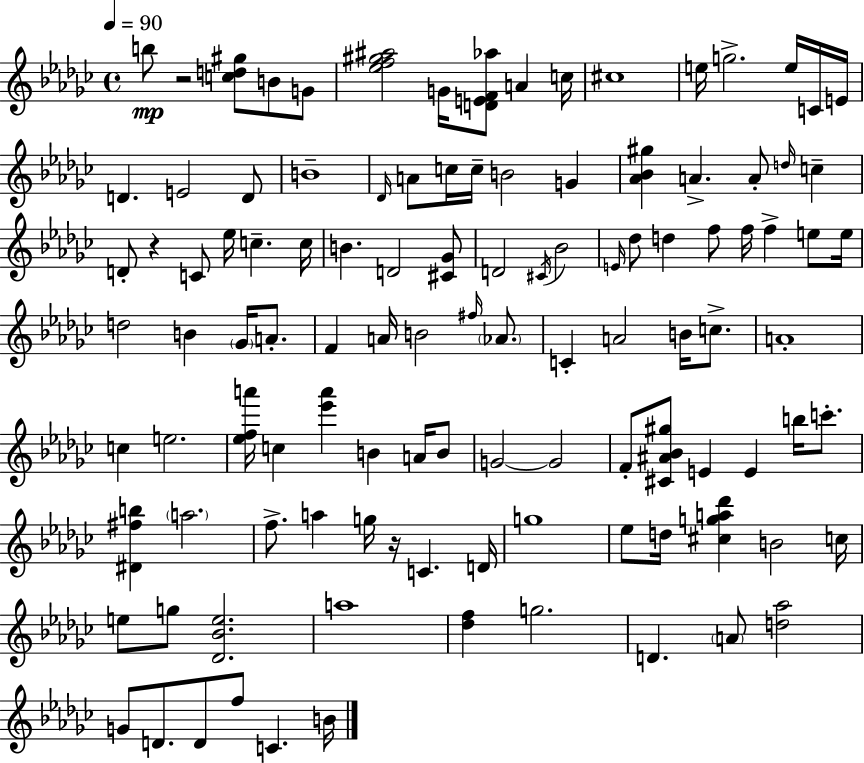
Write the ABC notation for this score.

X:1
T:
M:C
L:1/8
Q:1/4=90
K:Ebm
!mp!=b z4 [=c=d^g] =B =G | [ef^g^a]4 =G/2 [=D=EF_a] =A2 =c/2 | ^c8 | =e/2 !accent!=g6 =e/2 =C/2 =E/2 |
=D3 =E4 =D | !tenuto!=B8 | {D/2} =A =c/2 !tenuto!=c/2 =B4 =G2 | [AB^g]2 !accent!=A3 .=A {=d/2} !tenuto!=c2 |
.=D z2 =C e/2 !tenuto!=c3 =c/2 | =B3 =D4 [^CG] | =D4 {/^C/2} B4 | {=E/2} d =d2 f f/2 !accent!f2 =e =e/2 |
=d4 =B2 G/2 .=A3/2 | F2 =A/2 =B4 {^f/2} _A3/2 | .=C2 =A4 =B/2 !accent!=c3/2 | .=A8 |
=c2 =e6 | [ef=a']/2 =c2 [e'=a']2 =B2 =A/2 =B | =G4- =G4 | .F [^C^AB^g] =E2 =E2 =b/2 .=c'3/2 |
[^D^f=b]2 =a6 | !accent!f3/2 =a2 =g/2 z/2 =C3 =D/2 | =g8 | e =d/2 [^c=g=a_d']2 =B4 =c/2 |
=e =g [DB=e]6 | =a8 | [df]2 =g6 | =D3 =A [=d_a]4 |
=G =D3/2 =D f =C3 =B/2 |]